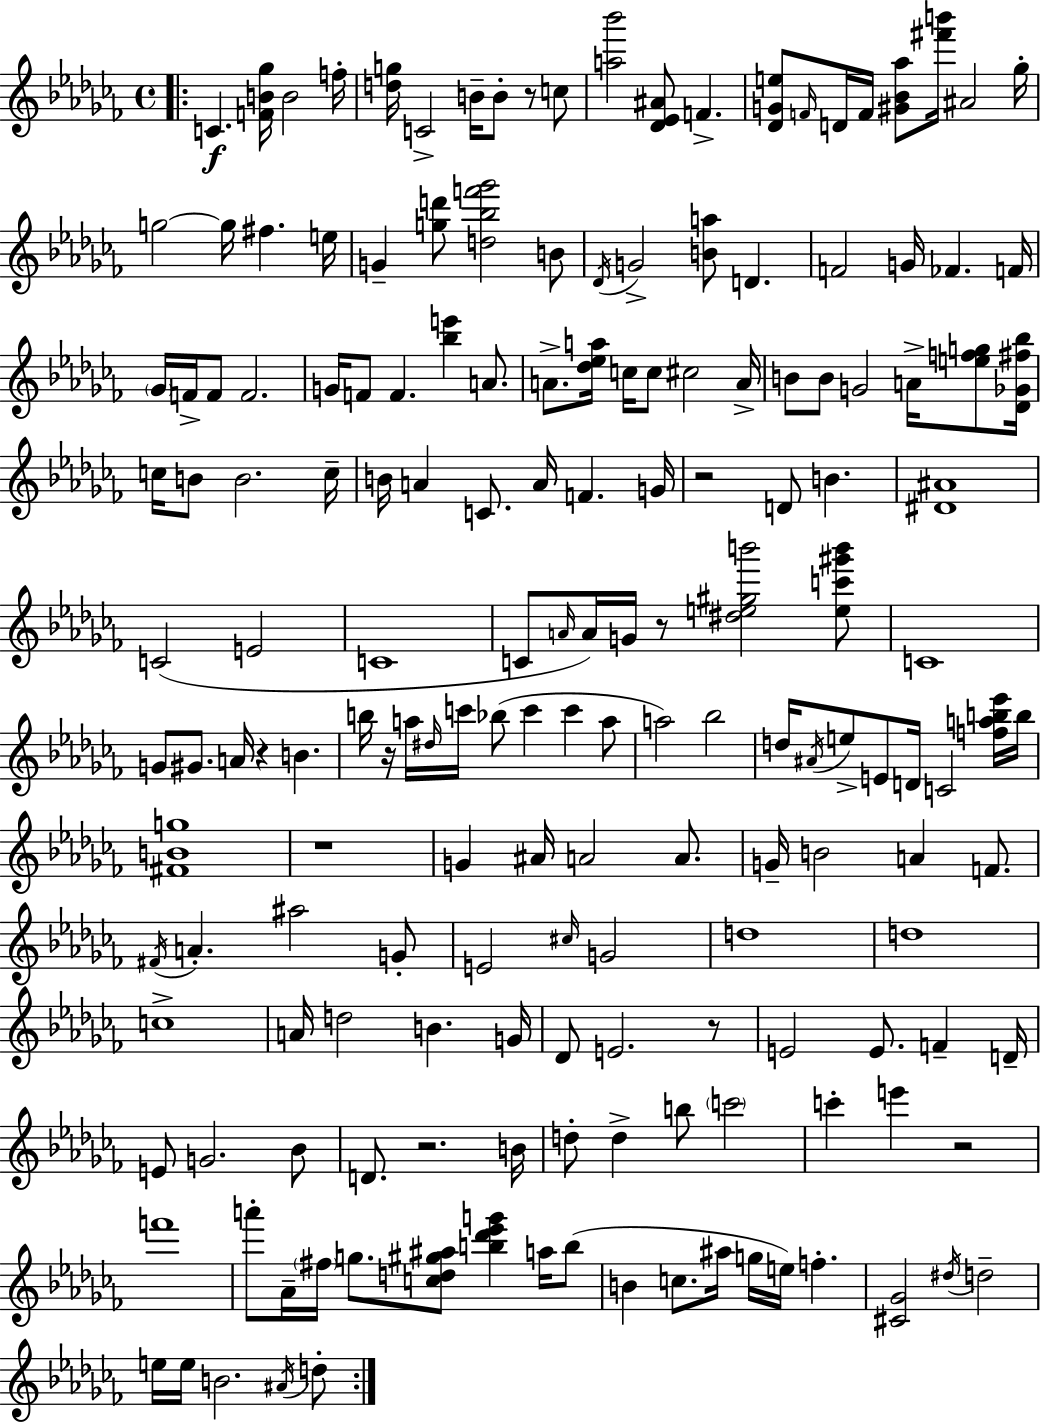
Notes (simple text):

C4/q. [F4,B4,Gb5]/s B4/h F5/s [D5,G5]/s C4/h B4/s B4/e R/e C5/e [A5,Bb6]/h [Db4,Eb4,A#4]/e F4/q. [Db4,G4,E5]/e {F4/s} D4/s F4/s [G#4,Bb4,Ab5]/e [F#6,B6]/s A#4/h Gb5/s G5/h G5/s F#5/q. E5/s G4/q [G5,D6]/e [D5,Bb5,F6,Gb6]/h B4/e {Db4/s} G4/h [B4,A5]/e D4/q. F4/h G4/s Fb4/q. F4/s Gb4/s F4/s F4/e F4/h. G4/s F4/e F4/q. [Bb5,E6]/q A4/e. A4/e. [Db5,Eb5,A5]/s C5/s C5/e C#5/h A4/s B4/e B4/e G4/h A4/s [E5,F5,G5]/e [Db4,Gb4,F#5,Bb5]/s C5/s B4/e B4/h. C5/s B4/s A4/q C4/e. A4/s F4/q. G4/s R/h D4/e B4/q. [D#4,A#4]/w C4/h E4/h C4/w C4/e {A4/s} A4/s G4/s R/e [D#5,E5,G#5,B6]/h [E5,C6,G#6,B6]/e C4/w G4/e G#4/e. A4/s R/q B4/q. B5/s R/s A5/s {D#5/s} C6/s Bb5/e C6/q C6/q A5/e A5/h Bb5/h D5/s {A#4/s} E5/e E4/e D4/s C4/h [F5,A5,B5,Eb6]/s B5/s [F#4,B4,G5]/w R/w G4/q A#4/s A4/h A4/e. G4/s B4/h A4/q F4/e. {F#4/s} A4/q. A#5/h G4/e E4/h {C#5/s} G4/h D5/w D5/w C5/w A4/s D5/h B4/q. G4/s Db4/e E4/h. R/e E4/h E4/e. F4/q D4/s E4/e G4/h. Bb4/e D4/e. R/h. B4/s D5/e D5/q B5/e C6/h C6/q E6/q R/h F6/w A6/e Ab4/s F#5/s G5/e. [C5,D5,G#5,A#5]/e [B5,Db6,Eb6,G6]/q A5/s B5/e B4/q C5/e. A#5/s G5/s E5/s F5/q. [C#4,Gb4]/h {D#5/s} D5/h E5/s E5/s B4/h. {A#4/s} D5/e